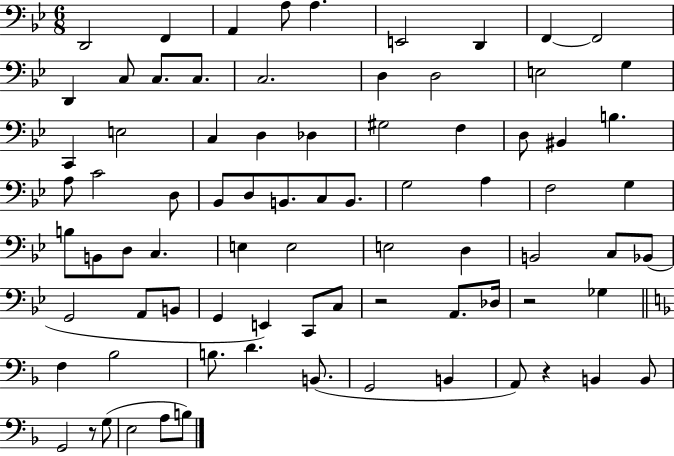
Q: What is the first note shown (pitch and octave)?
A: D2